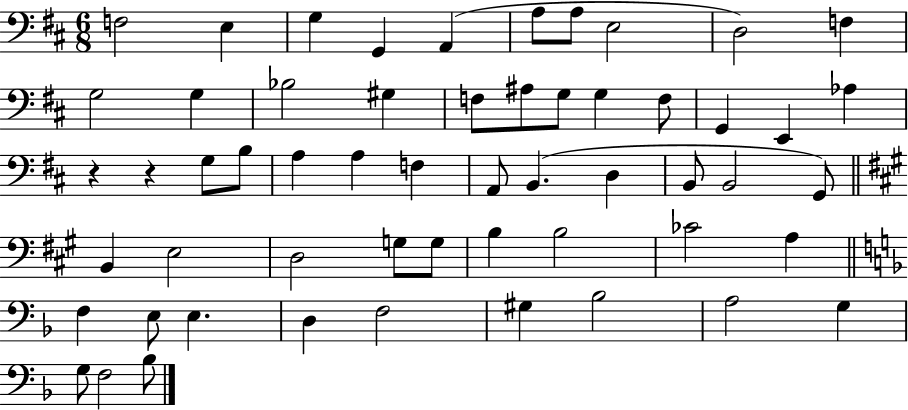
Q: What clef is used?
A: bass